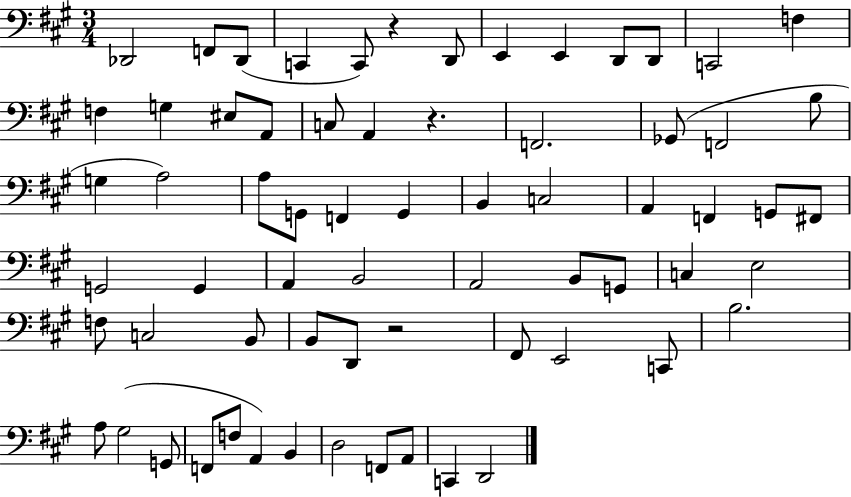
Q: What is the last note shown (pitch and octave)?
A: D2